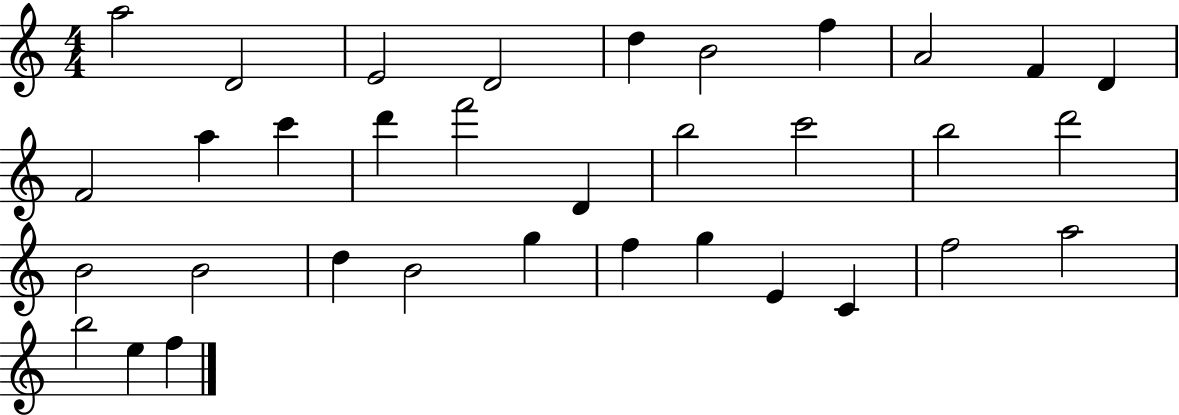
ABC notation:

X:1
T:
M:4/4
L:1/8
K:C
a4 D4 | E4 D4 | d2 B4 f2 | A4 F2 D2 |
F4 a2 c'2 | d'2 f'4 D2 | b4 c'4 | b4 d'4 |
B4 B4 | d2 B4 g2 | f2 g2 E2 C2 | f4 a4 |
b4 e2 f2 |]